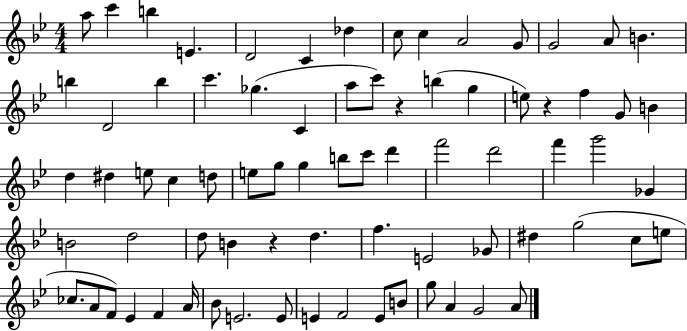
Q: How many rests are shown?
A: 3